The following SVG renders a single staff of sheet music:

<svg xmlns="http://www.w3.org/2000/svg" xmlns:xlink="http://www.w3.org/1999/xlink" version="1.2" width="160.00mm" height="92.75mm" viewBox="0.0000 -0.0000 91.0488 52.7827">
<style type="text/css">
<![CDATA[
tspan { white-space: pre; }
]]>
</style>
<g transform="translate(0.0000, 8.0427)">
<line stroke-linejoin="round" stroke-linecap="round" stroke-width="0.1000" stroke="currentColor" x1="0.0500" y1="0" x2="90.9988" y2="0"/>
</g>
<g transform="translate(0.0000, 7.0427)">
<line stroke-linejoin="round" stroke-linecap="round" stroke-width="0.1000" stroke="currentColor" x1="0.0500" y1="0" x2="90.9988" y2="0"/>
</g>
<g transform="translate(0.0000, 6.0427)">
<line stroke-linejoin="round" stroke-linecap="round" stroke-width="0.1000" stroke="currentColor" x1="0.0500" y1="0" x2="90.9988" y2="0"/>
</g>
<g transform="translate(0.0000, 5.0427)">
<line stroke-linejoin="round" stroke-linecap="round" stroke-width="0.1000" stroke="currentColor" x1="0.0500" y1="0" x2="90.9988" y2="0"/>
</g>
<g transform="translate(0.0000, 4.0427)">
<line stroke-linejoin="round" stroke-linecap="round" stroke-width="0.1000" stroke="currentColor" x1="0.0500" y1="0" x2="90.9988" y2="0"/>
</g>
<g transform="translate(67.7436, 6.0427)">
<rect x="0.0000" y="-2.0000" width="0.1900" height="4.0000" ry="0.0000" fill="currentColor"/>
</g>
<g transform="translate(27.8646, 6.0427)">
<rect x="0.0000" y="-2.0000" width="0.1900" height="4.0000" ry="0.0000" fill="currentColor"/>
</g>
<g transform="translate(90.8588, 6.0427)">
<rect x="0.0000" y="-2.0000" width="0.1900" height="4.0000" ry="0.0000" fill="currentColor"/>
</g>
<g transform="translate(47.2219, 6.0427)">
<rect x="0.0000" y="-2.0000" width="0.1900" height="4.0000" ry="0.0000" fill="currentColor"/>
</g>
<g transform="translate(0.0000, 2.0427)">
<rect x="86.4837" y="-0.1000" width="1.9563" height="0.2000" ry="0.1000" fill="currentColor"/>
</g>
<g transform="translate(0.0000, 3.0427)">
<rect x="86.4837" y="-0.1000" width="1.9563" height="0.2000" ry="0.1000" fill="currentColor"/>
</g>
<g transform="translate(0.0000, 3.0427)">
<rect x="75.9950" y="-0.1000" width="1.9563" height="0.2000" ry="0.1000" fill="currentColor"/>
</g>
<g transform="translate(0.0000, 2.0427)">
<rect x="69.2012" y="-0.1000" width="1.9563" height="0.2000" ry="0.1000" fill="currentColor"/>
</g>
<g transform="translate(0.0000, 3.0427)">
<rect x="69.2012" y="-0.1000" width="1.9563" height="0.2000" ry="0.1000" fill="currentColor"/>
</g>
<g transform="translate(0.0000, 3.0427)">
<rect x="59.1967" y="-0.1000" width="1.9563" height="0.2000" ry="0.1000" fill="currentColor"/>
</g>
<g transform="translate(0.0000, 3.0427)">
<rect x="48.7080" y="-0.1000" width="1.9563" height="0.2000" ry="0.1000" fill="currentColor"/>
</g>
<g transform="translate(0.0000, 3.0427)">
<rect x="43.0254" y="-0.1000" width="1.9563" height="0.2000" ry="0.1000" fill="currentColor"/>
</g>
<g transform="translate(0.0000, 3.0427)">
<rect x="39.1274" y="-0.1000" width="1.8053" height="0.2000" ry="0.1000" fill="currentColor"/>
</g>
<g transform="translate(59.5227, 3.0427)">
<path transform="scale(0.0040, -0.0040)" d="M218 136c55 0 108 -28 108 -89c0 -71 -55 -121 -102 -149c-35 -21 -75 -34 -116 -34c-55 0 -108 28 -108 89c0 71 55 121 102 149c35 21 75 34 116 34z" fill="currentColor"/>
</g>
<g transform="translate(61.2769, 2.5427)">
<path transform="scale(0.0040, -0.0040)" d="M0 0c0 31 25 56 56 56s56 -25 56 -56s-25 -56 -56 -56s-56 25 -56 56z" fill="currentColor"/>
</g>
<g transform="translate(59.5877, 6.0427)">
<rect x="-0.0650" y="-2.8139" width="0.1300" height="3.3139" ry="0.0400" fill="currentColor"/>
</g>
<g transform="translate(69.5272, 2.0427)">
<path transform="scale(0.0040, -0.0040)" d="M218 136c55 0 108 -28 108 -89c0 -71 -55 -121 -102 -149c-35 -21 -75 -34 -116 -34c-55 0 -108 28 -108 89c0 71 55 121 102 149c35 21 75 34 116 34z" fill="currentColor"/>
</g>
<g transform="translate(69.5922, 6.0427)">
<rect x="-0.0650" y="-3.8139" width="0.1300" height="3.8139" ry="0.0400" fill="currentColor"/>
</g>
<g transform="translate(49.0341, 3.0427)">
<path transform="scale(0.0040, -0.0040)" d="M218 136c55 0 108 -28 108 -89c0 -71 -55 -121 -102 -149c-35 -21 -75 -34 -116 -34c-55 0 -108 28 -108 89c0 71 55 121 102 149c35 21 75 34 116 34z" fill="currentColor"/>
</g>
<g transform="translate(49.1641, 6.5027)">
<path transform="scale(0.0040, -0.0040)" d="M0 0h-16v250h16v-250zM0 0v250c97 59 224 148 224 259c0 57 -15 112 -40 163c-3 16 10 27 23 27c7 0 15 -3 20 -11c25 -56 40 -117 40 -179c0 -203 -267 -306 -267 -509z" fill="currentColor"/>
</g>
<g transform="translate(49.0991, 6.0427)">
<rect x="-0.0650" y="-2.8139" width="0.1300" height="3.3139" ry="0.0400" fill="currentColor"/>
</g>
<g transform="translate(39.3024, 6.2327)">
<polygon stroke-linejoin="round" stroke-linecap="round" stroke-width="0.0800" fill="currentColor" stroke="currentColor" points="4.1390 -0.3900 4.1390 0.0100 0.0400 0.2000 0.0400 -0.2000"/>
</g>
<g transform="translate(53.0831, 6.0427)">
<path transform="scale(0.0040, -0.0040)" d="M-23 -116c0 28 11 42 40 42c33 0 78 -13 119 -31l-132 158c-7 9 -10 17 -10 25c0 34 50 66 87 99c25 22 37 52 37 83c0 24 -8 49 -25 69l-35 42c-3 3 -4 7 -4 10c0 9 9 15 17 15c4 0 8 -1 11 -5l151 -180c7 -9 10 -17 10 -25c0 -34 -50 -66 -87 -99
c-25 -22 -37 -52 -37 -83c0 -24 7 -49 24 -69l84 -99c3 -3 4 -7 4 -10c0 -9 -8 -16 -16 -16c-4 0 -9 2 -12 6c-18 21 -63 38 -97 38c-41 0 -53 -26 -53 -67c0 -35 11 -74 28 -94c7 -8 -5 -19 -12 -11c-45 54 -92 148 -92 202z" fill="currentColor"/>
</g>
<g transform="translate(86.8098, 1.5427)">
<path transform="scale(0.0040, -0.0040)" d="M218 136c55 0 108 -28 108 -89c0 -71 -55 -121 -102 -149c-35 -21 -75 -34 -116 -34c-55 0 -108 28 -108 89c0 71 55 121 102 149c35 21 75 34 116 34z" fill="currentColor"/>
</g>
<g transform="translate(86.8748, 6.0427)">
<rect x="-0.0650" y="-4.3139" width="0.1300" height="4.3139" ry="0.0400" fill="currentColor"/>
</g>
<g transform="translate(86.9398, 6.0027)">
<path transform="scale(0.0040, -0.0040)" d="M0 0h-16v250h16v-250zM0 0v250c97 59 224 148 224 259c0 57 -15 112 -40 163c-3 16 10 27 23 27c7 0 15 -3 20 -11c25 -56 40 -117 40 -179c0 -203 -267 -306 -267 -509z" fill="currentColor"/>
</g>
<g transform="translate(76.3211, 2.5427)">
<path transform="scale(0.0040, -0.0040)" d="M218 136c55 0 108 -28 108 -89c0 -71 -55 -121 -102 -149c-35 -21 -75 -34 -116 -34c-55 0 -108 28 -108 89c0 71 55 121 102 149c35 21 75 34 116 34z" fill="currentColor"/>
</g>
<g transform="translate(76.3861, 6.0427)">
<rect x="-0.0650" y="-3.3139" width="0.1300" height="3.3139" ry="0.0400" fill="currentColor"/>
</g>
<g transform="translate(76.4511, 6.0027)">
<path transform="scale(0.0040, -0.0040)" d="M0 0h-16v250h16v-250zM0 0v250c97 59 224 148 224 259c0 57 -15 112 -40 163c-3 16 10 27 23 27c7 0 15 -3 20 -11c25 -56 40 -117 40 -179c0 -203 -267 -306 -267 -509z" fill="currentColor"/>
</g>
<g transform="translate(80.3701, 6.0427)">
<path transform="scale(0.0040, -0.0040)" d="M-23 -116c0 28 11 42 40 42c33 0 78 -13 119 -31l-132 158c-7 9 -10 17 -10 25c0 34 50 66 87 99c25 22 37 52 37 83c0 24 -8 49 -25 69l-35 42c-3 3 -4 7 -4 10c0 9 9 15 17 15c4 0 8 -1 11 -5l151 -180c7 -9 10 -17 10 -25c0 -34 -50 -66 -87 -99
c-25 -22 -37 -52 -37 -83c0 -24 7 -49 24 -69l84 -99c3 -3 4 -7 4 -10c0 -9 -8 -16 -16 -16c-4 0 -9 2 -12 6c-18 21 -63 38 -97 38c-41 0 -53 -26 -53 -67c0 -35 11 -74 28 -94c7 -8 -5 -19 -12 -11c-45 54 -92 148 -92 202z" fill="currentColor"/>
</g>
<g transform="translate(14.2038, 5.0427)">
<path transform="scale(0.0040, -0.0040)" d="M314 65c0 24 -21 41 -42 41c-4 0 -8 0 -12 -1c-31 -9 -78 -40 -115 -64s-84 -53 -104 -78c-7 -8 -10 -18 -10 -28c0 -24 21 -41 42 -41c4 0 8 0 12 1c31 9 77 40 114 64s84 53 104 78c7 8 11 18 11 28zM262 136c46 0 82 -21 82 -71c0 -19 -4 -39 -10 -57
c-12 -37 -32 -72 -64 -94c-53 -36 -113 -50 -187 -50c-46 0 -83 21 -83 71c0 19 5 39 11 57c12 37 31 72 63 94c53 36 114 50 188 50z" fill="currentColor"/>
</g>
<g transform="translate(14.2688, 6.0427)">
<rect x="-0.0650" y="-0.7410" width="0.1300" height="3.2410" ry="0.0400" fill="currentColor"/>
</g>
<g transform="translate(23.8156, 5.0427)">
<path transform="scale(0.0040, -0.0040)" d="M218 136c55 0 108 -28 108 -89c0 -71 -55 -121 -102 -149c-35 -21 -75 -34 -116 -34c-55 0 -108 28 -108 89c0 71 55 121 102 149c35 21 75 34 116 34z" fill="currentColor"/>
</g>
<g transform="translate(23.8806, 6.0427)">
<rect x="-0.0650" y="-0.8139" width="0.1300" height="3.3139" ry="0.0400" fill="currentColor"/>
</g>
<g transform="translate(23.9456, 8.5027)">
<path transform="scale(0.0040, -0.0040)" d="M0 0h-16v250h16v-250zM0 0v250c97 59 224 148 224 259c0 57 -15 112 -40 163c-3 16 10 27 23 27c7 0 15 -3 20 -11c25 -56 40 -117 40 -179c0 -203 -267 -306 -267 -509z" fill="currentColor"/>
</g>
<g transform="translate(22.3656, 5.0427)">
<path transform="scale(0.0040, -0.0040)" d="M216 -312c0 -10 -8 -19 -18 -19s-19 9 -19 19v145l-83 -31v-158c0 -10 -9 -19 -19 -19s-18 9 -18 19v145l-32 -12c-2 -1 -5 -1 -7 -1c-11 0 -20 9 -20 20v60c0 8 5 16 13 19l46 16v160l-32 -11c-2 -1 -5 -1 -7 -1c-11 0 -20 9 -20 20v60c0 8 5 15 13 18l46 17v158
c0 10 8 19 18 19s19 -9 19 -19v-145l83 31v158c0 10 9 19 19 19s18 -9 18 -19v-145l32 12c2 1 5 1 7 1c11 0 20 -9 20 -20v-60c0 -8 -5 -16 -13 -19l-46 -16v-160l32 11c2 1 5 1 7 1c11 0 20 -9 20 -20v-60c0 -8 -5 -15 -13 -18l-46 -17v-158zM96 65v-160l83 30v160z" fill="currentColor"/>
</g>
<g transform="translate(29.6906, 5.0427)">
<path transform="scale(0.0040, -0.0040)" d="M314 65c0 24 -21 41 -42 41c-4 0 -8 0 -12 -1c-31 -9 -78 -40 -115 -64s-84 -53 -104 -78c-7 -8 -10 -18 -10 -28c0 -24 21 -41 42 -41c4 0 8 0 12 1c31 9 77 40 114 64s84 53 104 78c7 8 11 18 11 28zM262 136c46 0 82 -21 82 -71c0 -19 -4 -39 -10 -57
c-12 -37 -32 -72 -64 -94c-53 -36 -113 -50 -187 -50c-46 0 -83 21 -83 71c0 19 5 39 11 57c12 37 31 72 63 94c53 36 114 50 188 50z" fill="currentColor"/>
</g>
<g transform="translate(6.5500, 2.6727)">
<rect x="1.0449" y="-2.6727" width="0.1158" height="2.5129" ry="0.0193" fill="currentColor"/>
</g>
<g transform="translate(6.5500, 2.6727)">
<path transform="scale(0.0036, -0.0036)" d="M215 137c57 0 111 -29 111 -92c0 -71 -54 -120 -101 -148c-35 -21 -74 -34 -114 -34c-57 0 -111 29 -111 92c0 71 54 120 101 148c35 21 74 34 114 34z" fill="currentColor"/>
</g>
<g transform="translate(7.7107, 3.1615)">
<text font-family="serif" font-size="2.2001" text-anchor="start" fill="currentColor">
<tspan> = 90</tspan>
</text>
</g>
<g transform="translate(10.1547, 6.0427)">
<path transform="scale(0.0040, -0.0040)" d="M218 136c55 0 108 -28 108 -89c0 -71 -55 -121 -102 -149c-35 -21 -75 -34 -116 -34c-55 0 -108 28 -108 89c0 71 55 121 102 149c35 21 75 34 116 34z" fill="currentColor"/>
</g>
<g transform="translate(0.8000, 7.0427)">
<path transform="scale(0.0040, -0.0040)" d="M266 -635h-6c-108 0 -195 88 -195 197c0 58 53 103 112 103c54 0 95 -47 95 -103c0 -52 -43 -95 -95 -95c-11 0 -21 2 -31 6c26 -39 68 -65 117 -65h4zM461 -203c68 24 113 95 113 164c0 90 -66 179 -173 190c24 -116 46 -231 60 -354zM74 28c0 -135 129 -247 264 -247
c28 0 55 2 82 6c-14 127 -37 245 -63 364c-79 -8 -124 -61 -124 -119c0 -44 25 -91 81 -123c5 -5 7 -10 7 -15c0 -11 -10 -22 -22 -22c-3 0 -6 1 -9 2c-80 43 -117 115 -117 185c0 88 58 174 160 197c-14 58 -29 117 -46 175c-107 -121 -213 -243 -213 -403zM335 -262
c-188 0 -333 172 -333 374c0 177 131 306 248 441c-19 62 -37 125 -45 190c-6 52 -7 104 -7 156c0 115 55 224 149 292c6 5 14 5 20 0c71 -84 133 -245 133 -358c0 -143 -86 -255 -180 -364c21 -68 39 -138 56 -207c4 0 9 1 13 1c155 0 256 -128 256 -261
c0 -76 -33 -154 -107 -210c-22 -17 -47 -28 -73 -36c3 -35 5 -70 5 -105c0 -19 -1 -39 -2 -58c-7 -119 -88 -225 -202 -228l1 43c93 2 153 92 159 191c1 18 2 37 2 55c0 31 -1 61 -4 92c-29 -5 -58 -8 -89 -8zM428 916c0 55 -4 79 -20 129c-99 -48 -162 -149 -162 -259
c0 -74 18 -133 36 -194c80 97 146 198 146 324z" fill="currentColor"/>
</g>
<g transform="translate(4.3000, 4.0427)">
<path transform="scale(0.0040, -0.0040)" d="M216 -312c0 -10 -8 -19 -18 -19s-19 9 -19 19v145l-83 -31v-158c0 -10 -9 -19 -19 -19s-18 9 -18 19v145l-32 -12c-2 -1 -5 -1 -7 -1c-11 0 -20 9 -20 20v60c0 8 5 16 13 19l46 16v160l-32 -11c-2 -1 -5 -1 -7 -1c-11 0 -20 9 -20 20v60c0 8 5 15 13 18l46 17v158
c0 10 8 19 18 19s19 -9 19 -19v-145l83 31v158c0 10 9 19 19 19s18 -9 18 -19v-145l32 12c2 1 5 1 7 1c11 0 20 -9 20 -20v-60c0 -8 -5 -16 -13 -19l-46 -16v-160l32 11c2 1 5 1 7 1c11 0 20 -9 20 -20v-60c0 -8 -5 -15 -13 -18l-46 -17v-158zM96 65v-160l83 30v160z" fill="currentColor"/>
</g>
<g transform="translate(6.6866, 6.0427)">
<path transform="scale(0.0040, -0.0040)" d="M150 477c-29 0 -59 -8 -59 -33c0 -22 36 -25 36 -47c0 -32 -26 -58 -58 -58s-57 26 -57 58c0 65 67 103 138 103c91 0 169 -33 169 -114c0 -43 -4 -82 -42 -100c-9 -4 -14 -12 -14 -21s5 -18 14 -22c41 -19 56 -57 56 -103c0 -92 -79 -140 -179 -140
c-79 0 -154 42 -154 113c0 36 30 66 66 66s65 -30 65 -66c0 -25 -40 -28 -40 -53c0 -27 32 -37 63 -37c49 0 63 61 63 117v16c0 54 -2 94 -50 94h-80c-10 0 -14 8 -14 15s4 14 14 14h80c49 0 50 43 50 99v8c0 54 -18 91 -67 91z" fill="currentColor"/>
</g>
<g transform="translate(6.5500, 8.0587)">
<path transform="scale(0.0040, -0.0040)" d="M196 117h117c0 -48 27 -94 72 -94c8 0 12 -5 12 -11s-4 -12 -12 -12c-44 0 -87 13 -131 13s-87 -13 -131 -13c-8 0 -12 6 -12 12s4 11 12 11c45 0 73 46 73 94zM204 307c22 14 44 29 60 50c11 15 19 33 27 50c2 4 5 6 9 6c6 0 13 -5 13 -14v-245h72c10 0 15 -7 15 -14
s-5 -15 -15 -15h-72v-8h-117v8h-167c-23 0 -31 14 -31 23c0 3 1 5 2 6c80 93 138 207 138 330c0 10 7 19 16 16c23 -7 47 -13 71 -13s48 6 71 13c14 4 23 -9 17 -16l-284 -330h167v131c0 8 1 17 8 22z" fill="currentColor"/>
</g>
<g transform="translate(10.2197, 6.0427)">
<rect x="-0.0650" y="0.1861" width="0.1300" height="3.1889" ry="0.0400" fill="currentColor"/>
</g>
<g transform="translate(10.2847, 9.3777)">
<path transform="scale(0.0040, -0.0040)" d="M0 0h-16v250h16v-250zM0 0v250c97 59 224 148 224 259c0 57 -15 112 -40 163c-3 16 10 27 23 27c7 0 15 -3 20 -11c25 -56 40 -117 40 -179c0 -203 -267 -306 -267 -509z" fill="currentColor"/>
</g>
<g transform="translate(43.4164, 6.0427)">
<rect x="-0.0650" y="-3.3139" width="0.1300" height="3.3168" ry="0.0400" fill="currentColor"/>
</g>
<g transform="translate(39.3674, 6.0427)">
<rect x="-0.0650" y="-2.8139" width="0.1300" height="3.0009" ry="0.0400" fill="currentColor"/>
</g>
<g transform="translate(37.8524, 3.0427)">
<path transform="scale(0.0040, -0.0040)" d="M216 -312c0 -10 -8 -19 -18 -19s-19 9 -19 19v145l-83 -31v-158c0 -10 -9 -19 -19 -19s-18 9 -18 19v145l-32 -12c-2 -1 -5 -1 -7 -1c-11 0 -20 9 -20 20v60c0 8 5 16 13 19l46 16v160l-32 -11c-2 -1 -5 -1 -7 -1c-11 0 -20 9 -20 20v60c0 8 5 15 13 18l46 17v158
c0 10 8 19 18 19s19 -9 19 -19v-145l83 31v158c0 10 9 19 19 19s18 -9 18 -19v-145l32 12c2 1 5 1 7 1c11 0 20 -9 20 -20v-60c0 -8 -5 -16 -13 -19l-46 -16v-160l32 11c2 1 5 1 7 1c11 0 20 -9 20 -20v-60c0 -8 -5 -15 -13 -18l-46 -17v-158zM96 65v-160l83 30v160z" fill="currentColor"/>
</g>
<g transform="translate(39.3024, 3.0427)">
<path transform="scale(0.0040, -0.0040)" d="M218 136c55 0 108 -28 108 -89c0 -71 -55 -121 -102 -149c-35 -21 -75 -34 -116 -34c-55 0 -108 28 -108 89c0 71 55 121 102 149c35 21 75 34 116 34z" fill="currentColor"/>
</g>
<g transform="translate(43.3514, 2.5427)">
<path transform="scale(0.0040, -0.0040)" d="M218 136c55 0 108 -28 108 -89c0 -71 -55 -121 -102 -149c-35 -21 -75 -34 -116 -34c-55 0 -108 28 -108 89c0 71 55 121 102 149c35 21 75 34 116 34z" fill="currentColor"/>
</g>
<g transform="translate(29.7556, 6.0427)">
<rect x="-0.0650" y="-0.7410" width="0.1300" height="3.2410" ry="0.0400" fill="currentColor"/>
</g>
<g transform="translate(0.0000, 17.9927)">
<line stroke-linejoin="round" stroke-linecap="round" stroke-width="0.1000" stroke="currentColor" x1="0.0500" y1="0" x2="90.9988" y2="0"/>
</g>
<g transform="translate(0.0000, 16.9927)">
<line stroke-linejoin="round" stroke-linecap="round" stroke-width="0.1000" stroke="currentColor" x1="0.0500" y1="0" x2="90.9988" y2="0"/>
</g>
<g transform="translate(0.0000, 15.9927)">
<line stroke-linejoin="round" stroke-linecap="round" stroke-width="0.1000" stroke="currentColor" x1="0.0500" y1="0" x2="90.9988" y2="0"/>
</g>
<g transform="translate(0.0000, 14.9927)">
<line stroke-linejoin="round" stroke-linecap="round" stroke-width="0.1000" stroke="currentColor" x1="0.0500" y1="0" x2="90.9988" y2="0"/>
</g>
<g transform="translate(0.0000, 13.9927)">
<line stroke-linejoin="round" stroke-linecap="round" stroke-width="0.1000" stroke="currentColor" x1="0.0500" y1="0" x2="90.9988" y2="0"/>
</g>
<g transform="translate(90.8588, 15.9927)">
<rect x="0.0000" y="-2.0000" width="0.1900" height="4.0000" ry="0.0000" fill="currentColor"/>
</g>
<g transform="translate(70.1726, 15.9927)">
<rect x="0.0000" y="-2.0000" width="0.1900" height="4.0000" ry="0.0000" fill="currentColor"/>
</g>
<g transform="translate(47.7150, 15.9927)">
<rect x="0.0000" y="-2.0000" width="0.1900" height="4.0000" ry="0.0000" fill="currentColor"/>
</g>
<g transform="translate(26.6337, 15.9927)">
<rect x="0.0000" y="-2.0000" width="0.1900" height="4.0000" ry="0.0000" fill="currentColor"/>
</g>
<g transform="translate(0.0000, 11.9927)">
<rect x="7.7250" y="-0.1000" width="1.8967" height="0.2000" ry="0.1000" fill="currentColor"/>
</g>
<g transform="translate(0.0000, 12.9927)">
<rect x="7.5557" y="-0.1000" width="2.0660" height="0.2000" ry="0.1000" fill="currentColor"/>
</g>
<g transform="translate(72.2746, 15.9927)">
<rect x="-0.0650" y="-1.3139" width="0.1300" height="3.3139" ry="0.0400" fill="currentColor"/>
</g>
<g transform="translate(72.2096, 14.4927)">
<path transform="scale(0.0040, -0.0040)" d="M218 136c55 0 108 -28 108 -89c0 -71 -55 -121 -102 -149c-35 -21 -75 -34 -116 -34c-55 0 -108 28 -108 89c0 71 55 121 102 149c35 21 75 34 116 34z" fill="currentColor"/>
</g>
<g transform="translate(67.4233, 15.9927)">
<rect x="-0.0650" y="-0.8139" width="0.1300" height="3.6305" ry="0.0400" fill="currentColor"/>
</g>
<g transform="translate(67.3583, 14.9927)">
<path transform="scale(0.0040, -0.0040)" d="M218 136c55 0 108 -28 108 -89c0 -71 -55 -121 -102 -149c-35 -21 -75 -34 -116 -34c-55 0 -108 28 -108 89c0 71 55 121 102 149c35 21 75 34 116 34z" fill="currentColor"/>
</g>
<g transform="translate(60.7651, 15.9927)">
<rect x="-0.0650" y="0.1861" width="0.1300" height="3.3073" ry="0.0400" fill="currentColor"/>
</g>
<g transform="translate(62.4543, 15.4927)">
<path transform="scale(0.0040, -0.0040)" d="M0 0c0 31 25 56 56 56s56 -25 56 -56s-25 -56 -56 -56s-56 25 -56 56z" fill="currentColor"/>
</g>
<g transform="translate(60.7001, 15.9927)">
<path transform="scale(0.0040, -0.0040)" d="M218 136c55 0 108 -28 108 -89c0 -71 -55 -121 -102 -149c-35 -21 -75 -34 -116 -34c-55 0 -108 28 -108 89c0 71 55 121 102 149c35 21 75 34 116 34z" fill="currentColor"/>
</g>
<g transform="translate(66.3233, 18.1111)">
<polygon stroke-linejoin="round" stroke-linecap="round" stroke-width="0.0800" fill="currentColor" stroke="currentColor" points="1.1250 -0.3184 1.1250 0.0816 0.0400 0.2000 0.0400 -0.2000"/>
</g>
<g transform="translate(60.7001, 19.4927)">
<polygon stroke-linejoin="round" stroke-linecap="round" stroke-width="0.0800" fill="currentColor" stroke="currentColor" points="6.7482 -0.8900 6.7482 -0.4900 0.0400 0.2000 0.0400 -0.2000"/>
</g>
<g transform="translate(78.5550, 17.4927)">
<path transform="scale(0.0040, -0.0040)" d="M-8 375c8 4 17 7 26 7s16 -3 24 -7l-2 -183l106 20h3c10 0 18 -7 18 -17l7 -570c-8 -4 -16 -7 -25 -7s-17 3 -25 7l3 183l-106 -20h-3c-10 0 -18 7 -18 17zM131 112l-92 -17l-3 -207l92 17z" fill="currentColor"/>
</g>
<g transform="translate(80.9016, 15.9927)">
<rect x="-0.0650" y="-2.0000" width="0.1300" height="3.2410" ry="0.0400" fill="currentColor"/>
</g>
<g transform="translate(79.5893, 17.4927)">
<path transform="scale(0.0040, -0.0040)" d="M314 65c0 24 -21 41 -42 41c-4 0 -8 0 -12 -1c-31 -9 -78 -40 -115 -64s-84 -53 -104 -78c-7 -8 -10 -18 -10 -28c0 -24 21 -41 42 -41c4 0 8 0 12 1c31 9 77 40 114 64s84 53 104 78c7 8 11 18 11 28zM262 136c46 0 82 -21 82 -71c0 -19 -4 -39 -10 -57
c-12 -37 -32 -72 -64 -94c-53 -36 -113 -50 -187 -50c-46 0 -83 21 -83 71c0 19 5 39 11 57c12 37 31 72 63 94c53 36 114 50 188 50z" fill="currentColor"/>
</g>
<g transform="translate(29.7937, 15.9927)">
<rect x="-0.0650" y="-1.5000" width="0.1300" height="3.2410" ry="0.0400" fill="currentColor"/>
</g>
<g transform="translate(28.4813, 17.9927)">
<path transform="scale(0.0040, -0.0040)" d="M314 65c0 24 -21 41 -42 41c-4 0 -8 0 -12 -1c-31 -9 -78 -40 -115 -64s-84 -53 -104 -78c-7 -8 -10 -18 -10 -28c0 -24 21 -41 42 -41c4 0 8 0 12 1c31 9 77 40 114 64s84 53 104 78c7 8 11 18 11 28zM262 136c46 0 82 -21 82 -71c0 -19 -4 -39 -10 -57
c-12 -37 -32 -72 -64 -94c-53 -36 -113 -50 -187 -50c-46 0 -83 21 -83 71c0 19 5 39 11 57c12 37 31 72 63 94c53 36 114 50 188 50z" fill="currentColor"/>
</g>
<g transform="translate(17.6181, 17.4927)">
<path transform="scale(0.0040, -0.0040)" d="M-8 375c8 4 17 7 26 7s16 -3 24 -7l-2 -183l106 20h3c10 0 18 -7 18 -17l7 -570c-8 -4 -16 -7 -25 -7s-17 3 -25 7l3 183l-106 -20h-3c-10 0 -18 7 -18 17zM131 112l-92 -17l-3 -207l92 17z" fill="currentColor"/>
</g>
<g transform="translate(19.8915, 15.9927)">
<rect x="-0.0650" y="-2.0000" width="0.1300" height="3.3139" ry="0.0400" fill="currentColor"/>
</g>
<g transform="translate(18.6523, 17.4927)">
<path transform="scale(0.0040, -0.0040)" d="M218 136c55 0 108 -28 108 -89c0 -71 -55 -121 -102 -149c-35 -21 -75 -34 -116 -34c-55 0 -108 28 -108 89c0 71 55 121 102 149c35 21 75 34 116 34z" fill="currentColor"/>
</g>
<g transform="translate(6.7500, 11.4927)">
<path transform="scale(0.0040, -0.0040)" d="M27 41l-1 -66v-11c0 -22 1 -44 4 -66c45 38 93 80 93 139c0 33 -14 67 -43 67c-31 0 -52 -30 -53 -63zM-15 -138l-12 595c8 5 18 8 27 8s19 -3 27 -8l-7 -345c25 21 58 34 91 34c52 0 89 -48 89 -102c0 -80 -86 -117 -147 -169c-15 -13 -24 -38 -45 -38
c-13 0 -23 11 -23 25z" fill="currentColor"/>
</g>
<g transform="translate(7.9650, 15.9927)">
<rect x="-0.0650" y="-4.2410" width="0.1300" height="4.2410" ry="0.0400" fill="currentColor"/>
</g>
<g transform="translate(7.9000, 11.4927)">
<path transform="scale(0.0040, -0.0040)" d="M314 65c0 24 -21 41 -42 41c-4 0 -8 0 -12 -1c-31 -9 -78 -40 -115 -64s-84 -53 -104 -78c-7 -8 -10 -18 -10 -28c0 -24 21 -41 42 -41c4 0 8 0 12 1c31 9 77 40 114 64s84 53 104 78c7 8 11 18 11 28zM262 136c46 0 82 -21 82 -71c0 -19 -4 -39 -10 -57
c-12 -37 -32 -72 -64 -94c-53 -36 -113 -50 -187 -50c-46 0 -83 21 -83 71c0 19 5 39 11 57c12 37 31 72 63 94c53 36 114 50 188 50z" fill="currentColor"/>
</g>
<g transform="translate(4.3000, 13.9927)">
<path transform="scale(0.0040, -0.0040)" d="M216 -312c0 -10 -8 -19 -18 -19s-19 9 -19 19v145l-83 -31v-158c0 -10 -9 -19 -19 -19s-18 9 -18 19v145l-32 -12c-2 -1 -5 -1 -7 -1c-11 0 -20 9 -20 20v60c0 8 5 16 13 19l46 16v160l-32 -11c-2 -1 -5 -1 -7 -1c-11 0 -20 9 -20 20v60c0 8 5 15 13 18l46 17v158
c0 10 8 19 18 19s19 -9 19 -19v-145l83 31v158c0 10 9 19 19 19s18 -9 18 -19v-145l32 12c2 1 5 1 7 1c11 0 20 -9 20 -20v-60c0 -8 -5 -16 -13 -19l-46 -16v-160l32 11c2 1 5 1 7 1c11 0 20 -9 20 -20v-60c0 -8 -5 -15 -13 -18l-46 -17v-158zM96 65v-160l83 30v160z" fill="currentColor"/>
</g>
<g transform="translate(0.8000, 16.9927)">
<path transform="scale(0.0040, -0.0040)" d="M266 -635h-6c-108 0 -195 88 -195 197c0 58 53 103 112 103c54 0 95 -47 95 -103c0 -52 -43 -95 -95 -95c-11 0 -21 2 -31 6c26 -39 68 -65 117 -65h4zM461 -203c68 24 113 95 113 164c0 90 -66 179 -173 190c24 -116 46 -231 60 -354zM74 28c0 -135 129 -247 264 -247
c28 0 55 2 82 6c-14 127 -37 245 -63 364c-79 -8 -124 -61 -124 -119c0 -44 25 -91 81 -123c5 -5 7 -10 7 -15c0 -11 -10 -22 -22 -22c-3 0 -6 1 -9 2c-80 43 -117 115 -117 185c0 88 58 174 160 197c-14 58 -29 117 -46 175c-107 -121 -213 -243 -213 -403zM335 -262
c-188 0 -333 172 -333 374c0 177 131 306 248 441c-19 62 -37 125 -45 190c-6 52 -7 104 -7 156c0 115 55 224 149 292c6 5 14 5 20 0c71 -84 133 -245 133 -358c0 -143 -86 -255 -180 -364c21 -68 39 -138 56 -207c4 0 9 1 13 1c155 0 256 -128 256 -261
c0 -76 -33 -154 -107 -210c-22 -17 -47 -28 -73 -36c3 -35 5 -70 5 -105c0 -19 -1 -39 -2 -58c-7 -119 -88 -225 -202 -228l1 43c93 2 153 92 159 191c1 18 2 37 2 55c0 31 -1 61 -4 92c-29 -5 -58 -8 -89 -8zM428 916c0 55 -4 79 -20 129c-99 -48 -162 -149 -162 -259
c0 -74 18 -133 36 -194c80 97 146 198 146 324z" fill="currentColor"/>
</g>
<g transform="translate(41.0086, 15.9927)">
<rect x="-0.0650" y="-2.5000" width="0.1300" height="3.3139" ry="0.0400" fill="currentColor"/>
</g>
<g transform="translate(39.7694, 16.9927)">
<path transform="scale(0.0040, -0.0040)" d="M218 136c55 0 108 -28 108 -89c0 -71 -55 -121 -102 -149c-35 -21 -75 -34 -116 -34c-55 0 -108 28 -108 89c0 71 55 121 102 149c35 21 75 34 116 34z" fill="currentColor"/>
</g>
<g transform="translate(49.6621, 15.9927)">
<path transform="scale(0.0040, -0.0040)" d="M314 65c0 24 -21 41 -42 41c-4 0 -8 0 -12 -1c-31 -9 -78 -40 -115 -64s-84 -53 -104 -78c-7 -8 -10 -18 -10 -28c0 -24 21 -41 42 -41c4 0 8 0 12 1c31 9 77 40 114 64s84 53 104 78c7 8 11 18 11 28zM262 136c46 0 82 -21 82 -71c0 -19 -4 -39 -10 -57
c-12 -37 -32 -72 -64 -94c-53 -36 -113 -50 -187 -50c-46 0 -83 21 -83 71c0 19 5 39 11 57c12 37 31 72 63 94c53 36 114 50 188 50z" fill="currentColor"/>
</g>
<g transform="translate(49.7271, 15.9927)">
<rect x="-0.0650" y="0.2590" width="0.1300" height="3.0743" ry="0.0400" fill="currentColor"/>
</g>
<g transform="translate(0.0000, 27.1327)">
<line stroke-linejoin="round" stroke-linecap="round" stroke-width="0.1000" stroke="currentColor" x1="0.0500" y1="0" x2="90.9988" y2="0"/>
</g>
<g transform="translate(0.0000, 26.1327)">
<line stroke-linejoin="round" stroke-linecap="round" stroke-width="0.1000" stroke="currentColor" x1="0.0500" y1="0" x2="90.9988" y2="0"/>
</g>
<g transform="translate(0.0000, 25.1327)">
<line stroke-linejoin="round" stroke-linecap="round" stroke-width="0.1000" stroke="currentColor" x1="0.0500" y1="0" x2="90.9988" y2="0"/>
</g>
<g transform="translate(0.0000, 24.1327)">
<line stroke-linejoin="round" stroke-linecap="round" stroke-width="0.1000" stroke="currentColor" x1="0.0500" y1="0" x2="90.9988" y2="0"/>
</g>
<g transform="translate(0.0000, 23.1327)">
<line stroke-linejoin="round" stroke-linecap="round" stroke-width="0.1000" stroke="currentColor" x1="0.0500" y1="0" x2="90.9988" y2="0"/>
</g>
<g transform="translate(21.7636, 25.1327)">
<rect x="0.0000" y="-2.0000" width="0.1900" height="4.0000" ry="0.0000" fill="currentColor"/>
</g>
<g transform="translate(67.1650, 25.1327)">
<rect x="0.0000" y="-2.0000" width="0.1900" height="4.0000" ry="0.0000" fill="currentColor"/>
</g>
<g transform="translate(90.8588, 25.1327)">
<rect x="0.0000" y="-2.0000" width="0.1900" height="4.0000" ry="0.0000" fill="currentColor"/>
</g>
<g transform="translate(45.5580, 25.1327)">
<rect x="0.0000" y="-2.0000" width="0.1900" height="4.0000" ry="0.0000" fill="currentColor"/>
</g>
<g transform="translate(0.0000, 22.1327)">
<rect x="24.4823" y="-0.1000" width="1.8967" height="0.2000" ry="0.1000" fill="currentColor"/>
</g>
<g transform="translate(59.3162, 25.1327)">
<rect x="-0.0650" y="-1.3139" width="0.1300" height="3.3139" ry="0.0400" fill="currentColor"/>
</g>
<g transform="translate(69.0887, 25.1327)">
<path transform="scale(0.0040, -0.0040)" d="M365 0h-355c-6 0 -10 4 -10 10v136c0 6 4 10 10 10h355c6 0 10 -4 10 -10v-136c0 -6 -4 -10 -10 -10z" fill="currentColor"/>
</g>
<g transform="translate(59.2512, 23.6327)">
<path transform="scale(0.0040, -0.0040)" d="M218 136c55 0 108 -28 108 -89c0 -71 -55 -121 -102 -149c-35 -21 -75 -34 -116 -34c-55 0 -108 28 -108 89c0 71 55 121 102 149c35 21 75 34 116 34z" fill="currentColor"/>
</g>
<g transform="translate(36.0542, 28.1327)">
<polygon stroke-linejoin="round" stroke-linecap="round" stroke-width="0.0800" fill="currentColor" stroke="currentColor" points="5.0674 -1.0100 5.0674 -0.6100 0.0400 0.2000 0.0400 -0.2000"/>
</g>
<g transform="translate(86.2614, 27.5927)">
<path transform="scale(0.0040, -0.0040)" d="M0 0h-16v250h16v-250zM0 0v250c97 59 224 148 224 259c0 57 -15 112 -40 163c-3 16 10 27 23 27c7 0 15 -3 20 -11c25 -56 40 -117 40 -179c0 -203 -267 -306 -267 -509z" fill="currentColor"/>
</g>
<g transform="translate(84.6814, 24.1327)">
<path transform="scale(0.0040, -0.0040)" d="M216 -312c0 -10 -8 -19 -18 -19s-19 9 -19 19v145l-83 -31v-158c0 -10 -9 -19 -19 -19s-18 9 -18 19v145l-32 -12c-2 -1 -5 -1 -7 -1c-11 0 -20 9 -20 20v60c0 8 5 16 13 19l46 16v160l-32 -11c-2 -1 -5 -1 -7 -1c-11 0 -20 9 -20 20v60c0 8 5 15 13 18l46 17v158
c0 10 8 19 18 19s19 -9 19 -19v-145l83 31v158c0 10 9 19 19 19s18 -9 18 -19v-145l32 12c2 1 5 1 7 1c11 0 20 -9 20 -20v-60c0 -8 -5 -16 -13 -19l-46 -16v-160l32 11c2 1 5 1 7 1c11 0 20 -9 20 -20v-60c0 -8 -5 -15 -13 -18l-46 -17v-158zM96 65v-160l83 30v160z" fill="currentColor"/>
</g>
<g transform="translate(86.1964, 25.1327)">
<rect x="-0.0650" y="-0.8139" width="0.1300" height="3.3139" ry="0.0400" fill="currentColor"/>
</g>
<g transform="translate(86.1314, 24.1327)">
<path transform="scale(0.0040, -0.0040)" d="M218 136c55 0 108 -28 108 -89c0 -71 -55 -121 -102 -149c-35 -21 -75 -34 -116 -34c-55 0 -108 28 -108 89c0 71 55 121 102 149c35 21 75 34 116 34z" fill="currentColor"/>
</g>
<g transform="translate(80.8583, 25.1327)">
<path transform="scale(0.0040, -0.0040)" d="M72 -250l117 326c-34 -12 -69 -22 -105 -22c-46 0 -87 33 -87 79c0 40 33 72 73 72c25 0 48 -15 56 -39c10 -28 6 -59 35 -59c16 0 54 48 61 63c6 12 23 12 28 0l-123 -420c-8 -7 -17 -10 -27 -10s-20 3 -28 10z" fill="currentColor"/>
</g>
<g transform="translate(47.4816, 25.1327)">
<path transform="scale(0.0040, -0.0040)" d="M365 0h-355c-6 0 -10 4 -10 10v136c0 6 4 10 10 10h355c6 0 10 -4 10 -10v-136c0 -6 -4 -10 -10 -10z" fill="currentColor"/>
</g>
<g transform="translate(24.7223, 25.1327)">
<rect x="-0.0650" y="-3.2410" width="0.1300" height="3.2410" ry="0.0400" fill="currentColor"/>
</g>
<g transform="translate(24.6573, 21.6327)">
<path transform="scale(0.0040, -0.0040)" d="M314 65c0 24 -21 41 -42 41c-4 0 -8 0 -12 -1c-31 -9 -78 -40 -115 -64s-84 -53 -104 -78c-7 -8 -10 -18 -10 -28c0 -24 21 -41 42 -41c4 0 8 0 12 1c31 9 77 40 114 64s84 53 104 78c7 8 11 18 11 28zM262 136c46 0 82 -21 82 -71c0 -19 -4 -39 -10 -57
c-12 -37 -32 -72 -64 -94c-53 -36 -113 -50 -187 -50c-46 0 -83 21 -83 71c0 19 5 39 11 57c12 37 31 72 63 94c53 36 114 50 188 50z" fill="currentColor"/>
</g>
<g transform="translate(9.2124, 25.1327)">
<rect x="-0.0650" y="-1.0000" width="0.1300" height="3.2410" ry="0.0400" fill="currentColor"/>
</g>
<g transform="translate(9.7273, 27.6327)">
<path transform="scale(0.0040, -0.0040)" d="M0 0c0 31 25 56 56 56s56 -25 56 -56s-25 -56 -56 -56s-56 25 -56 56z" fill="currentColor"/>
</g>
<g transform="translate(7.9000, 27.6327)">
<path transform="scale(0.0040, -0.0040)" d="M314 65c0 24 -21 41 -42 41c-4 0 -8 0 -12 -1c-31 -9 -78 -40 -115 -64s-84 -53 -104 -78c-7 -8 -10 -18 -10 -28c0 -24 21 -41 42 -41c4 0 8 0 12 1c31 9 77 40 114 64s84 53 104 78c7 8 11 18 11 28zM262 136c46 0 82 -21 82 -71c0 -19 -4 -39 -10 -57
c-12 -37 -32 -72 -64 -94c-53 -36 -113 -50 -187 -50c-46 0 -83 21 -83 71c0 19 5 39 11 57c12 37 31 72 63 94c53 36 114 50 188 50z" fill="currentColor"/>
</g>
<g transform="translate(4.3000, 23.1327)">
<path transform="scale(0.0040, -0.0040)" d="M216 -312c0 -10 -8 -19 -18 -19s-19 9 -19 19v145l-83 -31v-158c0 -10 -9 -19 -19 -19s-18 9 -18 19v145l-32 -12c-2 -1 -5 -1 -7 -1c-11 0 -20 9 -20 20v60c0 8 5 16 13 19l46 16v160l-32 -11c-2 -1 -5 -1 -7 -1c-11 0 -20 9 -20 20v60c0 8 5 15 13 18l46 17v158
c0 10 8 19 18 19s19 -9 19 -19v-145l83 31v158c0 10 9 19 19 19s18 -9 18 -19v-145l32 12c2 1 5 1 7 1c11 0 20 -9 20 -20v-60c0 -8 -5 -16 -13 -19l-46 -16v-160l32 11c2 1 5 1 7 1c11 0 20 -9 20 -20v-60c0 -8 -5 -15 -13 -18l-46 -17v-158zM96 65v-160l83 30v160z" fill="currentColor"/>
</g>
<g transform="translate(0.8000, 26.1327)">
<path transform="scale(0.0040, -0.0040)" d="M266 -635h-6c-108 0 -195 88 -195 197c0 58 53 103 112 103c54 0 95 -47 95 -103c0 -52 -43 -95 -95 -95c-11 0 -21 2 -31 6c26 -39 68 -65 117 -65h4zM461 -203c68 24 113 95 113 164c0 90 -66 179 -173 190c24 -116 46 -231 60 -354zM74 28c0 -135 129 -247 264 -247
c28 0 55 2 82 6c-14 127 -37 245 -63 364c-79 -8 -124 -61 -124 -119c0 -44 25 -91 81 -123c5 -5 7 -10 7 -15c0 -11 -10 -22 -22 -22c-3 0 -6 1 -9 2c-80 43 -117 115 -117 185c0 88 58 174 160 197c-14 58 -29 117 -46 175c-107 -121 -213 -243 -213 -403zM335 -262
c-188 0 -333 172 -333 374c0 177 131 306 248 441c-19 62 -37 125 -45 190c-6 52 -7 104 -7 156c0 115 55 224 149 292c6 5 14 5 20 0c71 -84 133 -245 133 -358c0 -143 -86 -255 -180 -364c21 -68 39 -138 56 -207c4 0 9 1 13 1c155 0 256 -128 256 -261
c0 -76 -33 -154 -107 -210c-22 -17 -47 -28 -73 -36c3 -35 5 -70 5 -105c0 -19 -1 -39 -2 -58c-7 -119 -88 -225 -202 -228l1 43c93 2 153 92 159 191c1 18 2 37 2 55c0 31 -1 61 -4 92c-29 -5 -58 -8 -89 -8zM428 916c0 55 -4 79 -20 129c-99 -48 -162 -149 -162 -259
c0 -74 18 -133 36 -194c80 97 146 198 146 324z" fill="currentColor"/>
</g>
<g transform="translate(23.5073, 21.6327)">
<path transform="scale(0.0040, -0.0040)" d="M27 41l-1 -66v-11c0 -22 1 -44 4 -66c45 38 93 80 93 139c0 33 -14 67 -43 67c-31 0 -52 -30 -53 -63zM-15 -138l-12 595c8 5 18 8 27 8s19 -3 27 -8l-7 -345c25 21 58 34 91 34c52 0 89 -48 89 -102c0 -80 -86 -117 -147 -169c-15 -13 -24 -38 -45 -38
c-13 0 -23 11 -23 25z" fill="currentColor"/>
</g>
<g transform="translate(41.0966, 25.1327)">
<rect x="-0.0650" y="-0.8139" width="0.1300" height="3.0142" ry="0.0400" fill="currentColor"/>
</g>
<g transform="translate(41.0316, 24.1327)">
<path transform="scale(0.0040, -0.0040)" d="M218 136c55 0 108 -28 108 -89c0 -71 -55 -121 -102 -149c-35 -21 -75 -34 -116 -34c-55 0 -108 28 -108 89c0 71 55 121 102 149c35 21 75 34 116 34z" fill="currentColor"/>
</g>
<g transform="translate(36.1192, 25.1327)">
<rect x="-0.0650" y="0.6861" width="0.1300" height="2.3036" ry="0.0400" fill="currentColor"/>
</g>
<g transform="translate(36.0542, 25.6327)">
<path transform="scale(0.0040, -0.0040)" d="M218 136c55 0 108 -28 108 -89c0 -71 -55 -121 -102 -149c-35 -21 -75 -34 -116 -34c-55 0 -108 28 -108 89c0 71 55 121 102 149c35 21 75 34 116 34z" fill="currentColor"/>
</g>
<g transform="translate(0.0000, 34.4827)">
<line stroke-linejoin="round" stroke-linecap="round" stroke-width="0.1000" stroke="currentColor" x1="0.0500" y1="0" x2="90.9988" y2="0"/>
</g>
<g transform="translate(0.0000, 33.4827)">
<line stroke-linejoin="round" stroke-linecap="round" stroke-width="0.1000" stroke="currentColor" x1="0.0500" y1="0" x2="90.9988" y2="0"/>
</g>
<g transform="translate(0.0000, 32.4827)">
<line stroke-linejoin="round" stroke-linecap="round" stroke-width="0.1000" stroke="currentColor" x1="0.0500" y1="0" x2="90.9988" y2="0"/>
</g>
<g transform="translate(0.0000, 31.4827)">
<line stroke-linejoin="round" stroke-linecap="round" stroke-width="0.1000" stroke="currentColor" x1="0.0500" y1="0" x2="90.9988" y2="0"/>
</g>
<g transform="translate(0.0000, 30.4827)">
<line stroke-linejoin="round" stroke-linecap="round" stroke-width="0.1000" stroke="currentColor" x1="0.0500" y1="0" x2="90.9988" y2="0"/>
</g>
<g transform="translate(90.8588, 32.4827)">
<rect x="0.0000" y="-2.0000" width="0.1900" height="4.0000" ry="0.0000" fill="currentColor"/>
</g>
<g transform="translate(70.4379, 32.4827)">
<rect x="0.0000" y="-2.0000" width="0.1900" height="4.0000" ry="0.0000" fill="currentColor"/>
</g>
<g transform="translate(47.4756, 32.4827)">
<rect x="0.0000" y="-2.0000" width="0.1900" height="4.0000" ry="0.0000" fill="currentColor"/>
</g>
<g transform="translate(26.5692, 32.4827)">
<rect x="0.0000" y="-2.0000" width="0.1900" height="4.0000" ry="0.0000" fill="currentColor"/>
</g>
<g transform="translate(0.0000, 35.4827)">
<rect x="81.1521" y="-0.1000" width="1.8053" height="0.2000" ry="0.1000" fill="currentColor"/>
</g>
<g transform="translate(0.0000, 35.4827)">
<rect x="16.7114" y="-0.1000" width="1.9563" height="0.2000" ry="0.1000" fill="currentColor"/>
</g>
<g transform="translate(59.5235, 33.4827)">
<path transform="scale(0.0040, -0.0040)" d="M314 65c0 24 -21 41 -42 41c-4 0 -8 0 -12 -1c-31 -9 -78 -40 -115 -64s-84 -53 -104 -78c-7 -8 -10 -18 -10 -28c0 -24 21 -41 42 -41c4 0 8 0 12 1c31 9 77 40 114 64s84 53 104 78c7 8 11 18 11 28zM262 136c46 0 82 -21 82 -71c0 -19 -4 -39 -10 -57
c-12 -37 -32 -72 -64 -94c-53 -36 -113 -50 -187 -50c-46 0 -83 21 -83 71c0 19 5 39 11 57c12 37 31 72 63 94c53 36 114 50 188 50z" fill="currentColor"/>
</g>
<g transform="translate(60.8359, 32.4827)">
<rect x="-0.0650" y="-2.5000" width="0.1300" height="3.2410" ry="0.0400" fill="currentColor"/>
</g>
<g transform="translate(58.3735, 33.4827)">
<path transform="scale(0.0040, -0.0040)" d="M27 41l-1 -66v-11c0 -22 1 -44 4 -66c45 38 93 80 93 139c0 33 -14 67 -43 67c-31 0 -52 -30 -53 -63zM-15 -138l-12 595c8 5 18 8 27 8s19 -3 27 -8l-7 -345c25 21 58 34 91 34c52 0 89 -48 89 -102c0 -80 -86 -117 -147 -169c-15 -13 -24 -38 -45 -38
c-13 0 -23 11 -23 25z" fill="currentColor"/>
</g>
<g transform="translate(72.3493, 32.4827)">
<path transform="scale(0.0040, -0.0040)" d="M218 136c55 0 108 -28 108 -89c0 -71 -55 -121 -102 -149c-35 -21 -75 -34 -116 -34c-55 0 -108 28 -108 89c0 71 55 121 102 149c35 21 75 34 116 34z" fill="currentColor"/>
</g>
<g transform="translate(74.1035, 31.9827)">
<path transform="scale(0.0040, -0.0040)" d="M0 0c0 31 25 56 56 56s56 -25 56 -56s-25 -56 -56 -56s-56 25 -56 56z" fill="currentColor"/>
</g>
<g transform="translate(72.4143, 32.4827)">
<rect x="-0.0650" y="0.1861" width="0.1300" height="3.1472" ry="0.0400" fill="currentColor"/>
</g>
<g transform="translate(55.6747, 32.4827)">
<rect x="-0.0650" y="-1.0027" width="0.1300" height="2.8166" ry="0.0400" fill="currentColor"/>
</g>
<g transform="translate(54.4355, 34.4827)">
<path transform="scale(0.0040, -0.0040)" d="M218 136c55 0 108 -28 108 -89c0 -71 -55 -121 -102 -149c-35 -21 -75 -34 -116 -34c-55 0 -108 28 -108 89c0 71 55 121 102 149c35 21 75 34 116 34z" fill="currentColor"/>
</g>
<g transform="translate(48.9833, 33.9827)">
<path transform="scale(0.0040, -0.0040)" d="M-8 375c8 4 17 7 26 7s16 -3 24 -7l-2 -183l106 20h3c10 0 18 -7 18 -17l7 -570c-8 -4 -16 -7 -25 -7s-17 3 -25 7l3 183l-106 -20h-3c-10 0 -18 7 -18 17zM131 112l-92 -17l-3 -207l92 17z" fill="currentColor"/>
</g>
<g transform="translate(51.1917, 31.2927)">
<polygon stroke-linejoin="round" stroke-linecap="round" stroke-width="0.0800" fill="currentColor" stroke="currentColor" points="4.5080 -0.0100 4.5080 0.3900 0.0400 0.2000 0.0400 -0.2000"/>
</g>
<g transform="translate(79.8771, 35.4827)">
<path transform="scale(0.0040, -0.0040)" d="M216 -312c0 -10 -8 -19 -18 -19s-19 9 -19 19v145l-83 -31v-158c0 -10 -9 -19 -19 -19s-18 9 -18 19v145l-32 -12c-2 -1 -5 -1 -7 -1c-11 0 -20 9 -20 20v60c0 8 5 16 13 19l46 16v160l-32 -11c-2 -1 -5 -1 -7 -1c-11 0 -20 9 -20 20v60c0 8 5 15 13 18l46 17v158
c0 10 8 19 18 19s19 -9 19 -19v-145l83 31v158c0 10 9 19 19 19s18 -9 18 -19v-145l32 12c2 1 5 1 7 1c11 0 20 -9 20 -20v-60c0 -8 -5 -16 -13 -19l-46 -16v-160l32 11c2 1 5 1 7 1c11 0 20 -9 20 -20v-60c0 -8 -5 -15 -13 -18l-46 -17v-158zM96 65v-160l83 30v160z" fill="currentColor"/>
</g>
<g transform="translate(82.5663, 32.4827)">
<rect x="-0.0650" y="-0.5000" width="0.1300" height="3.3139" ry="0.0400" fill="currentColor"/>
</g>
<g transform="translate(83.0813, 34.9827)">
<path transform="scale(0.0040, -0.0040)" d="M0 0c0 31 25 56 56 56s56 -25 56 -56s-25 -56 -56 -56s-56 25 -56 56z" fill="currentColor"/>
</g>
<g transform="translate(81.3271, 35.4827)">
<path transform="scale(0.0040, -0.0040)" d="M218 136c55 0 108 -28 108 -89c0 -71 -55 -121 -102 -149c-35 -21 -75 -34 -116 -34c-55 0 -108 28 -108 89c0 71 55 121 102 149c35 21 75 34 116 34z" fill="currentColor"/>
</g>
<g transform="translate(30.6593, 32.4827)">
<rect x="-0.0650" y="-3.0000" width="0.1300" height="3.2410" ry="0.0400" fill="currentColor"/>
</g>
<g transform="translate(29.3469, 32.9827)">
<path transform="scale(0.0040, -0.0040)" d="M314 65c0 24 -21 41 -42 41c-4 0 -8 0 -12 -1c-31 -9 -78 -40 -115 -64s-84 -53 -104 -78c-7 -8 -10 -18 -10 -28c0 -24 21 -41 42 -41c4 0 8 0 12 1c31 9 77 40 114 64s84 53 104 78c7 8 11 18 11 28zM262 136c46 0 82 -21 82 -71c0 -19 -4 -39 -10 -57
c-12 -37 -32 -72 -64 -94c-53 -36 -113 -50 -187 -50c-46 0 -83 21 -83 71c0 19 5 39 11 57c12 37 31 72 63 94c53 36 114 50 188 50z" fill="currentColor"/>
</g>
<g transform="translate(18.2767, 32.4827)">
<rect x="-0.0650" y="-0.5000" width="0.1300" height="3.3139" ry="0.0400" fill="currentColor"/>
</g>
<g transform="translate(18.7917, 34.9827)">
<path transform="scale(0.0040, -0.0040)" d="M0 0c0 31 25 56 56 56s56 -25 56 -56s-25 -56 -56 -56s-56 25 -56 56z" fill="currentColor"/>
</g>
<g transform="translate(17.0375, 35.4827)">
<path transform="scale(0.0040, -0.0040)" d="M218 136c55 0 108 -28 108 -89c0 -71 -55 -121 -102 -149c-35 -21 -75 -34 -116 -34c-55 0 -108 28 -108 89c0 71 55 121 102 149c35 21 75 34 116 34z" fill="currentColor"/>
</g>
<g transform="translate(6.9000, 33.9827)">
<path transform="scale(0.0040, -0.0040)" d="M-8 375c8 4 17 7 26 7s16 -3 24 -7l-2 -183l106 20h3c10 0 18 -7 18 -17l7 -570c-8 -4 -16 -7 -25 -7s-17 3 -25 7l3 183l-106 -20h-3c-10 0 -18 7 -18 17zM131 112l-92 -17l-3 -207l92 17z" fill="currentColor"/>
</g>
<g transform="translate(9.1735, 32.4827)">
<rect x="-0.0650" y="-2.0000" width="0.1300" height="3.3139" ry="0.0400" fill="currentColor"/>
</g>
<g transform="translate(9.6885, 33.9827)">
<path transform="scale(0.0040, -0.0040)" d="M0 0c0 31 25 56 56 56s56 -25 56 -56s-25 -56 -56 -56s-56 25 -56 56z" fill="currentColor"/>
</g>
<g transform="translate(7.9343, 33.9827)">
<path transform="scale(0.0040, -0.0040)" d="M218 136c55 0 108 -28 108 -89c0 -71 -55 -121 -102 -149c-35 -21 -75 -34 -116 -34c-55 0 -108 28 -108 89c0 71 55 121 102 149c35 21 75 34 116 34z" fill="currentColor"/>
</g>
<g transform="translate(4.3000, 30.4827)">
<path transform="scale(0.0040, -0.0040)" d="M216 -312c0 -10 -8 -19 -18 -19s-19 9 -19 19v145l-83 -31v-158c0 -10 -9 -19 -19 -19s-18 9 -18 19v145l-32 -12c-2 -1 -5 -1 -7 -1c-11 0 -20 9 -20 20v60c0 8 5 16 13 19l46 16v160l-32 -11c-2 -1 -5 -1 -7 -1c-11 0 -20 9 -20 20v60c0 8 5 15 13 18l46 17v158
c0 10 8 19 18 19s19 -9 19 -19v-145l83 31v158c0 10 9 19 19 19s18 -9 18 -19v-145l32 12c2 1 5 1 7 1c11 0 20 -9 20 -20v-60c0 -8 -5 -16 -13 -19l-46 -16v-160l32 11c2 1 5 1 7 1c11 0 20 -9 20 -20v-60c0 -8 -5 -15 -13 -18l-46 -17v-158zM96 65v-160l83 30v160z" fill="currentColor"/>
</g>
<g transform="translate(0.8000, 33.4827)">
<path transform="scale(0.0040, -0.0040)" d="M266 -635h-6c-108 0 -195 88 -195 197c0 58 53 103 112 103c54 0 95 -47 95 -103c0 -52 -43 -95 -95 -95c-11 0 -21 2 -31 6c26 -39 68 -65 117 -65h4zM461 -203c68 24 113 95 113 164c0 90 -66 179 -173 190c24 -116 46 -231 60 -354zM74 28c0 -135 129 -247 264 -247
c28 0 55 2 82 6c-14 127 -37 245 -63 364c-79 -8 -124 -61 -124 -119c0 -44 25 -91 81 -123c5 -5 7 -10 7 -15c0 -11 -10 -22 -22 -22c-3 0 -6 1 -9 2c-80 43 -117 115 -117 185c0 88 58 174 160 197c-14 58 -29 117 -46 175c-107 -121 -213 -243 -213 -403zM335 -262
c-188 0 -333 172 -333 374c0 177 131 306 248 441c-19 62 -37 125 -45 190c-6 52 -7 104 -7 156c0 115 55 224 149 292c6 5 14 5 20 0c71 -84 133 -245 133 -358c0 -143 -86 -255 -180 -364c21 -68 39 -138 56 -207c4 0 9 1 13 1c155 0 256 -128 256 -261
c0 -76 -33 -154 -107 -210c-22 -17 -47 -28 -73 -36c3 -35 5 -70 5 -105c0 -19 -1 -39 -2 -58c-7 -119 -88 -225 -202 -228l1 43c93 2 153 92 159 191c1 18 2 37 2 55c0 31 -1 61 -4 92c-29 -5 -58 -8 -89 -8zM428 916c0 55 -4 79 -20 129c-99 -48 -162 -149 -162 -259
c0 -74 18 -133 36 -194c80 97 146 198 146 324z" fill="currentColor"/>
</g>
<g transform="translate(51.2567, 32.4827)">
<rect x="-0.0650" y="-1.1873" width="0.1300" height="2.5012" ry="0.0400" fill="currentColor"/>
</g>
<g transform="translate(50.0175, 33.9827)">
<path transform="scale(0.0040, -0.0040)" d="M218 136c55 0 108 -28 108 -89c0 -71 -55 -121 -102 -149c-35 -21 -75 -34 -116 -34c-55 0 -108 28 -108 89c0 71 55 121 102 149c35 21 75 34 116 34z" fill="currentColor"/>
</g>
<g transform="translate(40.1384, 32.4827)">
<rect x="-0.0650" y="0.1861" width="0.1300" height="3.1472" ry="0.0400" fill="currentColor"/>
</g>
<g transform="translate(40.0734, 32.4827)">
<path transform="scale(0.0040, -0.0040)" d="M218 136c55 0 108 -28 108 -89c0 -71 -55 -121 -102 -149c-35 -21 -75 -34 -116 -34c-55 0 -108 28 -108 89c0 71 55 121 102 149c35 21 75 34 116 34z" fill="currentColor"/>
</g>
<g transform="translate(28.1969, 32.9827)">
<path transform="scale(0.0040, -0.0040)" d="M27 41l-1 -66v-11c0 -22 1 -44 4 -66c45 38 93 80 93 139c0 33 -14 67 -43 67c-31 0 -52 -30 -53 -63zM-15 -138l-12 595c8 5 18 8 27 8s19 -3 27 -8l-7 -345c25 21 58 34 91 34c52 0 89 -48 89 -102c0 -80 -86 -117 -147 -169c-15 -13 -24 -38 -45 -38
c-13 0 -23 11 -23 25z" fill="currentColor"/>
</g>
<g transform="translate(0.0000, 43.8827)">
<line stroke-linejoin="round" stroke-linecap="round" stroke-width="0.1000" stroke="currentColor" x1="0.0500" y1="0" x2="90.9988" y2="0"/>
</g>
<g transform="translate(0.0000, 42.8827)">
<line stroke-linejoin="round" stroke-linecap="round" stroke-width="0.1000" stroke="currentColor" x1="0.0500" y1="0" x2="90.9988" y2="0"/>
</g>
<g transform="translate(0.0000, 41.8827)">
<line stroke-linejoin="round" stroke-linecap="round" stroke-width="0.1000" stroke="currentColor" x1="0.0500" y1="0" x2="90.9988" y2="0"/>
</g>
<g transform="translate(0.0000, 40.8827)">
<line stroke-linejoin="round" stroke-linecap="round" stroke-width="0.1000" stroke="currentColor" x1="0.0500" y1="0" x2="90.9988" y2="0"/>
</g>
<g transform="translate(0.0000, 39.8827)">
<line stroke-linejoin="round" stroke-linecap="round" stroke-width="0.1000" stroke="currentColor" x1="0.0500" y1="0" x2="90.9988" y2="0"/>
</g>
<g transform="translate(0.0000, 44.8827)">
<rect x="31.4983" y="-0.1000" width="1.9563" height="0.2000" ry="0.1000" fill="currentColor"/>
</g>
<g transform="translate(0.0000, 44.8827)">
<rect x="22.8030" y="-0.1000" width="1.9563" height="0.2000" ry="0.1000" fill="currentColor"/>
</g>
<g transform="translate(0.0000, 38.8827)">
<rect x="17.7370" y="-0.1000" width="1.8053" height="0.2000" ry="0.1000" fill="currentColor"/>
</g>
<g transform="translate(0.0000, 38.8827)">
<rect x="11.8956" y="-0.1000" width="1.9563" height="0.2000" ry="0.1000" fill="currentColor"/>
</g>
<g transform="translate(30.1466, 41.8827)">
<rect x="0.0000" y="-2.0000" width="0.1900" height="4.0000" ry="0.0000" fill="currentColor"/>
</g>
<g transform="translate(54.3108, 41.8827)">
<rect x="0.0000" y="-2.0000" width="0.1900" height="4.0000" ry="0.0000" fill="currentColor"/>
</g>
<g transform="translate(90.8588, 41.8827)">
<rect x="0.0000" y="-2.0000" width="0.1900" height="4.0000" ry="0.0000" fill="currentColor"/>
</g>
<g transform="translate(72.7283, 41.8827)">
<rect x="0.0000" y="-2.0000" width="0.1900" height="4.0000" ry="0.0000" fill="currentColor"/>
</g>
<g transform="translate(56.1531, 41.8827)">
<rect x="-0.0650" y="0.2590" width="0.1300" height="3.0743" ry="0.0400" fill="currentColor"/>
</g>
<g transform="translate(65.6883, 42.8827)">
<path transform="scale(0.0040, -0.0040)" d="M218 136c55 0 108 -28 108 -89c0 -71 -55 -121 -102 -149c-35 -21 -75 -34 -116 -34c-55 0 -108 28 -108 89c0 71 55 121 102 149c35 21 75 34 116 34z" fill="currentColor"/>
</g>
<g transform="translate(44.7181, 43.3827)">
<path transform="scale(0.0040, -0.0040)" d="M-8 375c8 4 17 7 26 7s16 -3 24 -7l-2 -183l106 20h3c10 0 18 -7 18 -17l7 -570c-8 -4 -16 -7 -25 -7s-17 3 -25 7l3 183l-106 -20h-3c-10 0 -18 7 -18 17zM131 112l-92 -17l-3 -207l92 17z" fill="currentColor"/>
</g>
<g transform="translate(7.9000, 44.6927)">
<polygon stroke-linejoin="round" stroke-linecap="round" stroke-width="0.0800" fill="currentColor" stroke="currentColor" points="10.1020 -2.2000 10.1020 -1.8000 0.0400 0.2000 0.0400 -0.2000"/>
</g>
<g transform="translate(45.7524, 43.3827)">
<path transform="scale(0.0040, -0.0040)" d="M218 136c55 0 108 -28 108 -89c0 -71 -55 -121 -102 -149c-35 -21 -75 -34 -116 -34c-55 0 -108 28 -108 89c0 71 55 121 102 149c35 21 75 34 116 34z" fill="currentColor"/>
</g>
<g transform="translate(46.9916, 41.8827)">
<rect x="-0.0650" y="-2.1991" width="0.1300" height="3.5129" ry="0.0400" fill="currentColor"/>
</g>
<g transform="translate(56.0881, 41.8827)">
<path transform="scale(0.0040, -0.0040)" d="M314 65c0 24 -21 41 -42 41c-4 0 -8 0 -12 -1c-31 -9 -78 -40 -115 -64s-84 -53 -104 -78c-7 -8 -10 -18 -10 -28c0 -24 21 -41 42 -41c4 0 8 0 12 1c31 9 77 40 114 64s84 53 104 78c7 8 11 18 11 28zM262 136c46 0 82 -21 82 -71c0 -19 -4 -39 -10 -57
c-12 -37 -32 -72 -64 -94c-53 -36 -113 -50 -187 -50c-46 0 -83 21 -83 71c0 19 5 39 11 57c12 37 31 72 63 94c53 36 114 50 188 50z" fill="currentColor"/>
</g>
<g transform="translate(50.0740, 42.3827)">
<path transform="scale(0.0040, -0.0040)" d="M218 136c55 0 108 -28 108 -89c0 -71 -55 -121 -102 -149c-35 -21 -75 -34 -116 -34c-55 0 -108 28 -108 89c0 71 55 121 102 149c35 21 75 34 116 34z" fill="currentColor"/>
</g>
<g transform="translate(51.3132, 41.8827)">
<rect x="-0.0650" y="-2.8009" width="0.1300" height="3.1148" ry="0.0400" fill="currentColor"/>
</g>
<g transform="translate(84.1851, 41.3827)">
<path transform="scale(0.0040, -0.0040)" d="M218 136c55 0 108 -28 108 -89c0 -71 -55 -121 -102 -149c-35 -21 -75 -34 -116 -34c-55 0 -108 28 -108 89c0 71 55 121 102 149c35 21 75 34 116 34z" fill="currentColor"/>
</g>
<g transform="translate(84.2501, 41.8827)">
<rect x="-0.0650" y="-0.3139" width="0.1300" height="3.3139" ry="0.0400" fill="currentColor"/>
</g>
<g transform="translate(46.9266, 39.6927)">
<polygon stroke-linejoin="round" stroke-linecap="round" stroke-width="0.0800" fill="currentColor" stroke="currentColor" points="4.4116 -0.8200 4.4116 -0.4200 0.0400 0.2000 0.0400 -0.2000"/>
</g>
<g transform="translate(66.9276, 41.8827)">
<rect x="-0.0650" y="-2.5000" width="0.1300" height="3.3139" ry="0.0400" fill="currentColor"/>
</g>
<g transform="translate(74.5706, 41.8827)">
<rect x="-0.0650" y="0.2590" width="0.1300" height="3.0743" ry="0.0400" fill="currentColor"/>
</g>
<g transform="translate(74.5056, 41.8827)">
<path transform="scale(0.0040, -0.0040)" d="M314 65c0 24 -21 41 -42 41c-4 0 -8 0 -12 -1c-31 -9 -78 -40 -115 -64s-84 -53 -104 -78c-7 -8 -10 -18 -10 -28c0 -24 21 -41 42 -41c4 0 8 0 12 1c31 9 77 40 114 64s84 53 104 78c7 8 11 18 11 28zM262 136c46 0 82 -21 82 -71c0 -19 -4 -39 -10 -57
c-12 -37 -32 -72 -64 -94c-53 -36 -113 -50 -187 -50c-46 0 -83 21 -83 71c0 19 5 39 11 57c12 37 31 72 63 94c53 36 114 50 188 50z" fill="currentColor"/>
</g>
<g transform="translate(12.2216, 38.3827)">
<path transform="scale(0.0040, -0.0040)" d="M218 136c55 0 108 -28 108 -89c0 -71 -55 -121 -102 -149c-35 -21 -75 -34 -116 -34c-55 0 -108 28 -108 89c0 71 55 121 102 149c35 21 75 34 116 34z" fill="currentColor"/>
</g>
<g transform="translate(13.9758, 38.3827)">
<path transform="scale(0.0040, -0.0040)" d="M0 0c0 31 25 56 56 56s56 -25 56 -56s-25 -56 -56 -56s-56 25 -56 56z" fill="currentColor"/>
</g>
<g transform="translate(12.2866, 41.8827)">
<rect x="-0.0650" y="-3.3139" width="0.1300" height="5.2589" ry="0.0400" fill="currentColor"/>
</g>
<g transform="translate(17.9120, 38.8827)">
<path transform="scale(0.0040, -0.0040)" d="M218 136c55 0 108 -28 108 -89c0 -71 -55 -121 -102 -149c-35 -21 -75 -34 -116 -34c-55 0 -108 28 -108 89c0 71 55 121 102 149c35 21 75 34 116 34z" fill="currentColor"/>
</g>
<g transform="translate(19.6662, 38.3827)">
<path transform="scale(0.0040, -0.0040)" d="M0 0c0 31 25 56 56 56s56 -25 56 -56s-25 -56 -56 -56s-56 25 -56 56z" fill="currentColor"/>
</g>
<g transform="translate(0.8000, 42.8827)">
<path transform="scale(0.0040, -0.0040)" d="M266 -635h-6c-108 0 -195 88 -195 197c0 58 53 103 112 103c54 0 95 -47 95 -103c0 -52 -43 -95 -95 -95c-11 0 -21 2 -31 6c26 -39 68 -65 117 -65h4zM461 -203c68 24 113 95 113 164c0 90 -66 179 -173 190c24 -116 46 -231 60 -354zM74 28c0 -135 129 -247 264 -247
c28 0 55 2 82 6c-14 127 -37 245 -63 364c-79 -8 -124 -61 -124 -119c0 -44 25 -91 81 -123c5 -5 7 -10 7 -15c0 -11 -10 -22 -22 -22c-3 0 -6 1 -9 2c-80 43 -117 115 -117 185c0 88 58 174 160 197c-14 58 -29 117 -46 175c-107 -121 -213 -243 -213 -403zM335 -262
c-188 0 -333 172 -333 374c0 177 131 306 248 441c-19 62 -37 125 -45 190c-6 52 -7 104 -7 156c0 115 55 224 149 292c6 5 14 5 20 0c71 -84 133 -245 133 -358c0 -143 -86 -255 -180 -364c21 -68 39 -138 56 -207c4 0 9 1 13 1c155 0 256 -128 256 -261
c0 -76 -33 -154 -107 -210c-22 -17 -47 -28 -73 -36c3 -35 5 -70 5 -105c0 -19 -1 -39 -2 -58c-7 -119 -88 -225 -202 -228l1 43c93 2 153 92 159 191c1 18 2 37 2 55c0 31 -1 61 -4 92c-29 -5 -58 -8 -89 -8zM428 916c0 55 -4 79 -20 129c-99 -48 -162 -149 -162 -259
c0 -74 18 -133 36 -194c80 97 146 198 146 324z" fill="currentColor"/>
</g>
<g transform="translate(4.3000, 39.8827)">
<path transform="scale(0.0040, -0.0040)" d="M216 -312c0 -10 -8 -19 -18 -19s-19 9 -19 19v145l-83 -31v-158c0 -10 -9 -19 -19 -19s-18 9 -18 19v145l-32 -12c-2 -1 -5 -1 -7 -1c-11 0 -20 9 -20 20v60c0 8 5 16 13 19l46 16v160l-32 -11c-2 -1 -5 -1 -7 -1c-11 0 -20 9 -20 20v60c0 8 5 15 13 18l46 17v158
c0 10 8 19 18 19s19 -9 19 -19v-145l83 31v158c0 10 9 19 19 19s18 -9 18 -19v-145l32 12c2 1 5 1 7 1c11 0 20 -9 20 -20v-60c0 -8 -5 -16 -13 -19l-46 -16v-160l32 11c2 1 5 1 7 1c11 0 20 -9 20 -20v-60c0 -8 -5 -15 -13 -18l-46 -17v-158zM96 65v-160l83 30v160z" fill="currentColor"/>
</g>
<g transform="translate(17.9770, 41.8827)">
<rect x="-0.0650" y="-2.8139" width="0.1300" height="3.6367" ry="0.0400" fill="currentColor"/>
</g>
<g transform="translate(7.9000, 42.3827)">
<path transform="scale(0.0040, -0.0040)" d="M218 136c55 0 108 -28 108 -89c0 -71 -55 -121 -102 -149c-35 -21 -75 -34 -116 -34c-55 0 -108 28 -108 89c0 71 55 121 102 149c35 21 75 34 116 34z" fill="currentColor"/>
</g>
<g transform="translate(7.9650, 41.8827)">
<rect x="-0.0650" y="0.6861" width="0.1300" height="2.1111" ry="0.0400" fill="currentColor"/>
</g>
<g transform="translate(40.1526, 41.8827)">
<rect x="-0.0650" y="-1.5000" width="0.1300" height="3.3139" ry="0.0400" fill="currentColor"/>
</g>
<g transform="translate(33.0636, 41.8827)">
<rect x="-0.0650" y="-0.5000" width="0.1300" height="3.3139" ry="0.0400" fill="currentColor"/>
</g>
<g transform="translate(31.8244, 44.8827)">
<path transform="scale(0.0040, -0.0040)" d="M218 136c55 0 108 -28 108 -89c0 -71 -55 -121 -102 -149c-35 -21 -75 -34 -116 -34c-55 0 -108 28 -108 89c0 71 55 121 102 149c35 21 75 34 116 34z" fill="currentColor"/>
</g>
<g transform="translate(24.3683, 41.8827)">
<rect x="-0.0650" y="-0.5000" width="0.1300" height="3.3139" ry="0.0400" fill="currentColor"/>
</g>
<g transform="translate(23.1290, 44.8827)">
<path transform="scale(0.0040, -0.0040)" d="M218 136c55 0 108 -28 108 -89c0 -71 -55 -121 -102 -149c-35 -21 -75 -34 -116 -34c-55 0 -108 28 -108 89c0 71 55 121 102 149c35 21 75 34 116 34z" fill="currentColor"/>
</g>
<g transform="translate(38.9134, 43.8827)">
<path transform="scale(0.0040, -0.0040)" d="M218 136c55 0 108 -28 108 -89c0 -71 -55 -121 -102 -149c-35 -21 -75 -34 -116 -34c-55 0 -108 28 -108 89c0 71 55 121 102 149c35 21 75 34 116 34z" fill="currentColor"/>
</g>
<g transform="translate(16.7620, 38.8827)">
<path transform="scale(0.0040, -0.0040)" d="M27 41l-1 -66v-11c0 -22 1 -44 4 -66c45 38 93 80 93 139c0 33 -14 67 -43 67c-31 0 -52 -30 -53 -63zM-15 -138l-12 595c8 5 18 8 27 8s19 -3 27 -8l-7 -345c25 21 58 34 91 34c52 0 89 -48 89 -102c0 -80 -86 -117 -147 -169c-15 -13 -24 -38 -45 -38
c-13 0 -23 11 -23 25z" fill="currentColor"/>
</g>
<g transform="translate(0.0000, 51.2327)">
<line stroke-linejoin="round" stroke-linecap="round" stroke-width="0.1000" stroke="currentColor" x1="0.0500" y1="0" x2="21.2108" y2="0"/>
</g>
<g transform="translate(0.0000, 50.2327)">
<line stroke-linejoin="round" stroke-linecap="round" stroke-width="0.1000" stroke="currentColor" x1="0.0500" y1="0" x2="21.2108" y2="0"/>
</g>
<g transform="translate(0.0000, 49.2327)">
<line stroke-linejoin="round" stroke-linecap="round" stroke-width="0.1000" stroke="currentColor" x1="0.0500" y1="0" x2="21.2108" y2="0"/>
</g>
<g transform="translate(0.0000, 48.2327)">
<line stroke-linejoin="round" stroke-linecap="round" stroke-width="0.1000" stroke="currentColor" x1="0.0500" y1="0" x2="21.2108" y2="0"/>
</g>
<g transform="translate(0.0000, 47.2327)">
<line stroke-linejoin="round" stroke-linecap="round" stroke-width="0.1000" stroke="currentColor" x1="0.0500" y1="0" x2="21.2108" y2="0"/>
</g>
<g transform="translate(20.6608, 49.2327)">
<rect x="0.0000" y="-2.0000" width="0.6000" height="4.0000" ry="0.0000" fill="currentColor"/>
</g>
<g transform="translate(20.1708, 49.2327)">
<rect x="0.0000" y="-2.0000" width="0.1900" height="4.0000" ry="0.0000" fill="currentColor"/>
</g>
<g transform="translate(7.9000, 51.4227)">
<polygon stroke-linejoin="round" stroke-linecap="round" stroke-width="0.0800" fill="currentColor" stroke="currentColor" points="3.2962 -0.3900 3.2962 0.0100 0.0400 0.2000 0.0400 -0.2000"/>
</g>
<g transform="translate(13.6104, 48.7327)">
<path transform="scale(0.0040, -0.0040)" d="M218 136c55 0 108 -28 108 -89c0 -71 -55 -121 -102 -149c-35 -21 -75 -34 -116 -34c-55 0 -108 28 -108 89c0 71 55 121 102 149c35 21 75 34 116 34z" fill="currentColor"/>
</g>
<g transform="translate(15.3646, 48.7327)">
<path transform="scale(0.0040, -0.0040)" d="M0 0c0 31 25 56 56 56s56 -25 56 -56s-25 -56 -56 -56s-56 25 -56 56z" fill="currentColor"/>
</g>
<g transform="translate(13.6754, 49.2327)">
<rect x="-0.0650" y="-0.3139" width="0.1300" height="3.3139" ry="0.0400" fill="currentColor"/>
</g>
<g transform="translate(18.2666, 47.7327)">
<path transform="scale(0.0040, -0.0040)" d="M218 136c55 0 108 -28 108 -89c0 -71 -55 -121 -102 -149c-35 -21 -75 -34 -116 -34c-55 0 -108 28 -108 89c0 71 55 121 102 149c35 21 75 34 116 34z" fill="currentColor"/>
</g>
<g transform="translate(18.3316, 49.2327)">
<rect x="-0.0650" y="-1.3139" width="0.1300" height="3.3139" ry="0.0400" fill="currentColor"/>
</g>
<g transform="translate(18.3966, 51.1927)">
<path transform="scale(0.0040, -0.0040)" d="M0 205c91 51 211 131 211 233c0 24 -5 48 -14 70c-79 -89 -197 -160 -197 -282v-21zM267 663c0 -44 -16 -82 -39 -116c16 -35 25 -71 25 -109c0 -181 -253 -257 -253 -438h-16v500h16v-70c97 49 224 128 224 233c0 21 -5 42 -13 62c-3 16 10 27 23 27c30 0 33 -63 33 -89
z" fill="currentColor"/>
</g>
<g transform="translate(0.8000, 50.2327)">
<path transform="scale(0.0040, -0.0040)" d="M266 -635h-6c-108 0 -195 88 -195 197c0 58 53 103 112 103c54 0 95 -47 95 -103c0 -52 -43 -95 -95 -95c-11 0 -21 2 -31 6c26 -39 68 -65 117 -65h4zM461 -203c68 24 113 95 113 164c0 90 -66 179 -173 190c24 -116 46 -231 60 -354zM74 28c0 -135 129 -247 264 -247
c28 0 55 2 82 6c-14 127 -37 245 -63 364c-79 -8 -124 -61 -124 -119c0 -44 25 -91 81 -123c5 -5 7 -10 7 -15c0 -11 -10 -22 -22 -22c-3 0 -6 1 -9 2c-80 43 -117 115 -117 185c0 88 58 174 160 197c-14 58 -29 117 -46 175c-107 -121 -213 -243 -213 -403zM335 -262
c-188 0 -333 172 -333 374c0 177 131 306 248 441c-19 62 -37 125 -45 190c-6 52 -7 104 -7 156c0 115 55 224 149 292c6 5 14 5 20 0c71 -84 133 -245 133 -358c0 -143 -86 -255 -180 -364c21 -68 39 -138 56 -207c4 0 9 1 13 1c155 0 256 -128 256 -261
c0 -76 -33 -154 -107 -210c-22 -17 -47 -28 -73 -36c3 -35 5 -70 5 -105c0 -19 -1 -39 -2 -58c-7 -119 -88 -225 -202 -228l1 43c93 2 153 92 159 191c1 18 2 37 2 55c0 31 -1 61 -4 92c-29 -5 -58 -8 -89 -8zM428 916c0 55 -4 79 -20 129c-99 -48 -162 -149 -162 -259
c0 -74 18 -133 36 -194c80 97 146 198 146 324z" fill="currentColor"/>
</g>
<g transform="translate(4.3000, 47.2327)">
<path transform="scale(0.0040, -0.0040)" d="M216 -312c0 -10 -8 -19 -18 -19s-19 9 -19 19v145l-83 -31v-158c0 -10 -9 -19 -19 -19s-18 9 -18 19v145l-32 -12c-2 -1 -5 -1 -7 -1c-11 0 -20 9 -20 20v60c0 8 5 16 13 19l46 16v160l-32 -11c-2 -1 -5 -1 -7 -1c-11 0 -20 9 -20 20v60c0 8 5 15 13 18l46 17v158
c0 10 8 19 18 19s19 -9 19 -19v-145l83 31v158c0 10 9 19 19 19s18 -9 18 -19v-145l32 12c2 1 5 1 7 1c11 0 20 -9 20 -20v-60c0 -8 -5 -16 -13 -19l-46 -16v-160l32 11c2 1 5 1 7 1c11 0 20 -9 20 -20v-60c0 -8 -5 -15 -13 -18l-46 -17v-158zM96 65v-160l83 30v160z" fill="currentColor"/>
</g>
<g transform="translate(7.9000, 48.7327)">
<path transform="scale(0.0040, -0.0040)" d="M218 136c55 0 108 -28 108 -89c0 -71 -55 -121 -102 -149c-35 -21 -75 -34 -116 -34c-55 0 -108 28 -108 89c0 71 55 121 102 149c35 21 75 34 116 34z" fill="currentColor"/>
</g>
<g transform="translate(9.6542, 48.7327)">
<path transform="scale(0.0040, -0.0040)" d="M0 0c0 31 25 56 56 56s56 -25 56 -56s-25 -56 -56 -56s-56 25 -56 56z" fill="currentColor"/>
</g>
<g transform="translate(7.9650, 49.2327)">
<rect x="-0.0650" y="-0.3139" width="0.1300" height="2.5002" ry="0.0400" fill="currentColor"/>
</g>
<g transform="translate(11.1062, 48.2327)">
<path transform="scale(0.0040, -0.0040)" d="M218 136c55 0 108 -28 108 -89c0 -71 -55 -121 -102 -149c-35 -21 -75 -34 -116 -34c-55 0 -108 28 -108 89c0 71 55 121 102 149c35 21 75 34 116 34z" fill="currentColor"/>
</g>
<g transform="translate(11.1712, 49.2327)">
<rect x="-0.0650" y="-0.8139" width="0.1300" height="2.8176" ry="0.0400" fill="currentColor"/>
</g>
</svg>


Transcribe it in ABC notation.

X:1
T:
M:3/4
L:1/8
Q:1/4=90
K:G
B d4 ^d | d4 ^a b | a z2 a3 | c'2 b z2 d' |
_d'4 =F2 | E4 G2 | B4 B3/2 d/2 | e2 =F4 |
D6 | _b4 A d | z4 e2 | z4 z ^d |
=F3 C3 | _A4 B2 | =F E _G4 | B3 ^C3 |
A b3/2 _a3/2 C2 | C2 E2 =F A | B4 G2 | B4 c2 |
c3/2 d c3 e/2 |]